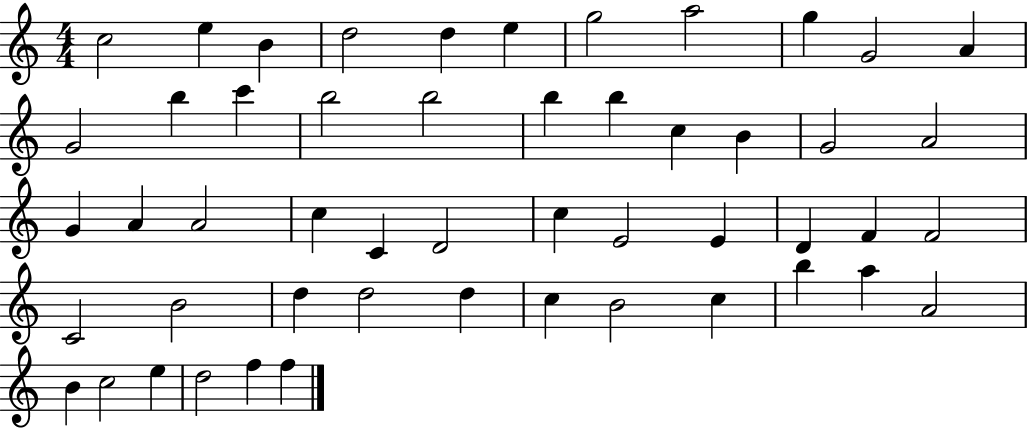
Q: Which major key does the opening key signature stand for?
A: C major